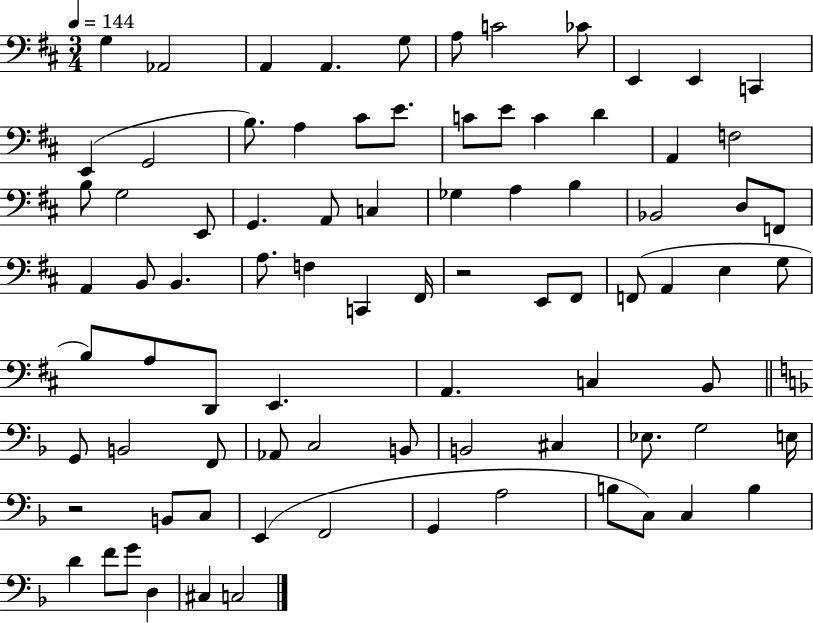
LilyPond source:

{
  \clef bass
  \numericTimeSignature
  \time 3/4
  \key d \major
  \tempo 4 = 144
  g4 aes,2 | a,4 a,4. g8 | a8 c'2 ces'8 | e,4 e,4 c,4 | \break e,4( g,2 | b8.) a4 cis'8 e'8. | c'8 e'8 c'4 d'4 | a,4 f2 | \break b8 g2 e,8 | g,4. a,8 c4 | ges4 a4 b4 | bes,2 d8 f,8 | \break a,4 b,8 b,4. | a8. f4 c,4 fis,16 | r2 e,8 fis,8 | f,8( a,4 e4 g8 | \break b8) a8 d,8 e,4. | a,4. c4 b,8 | \bar "||" \break \key d \minor g,8 b,2 f,8 | aes,8 c2 b,8 | b,2 cis4 | ees8. g2 e16 | \break r2 b,8 c8 | e,4( f,2 | g,4 a2 | b8 c8) c4 b4 | \break d'4 f'8 g'8 d4 | cis4 c2 | \bar "|."
}